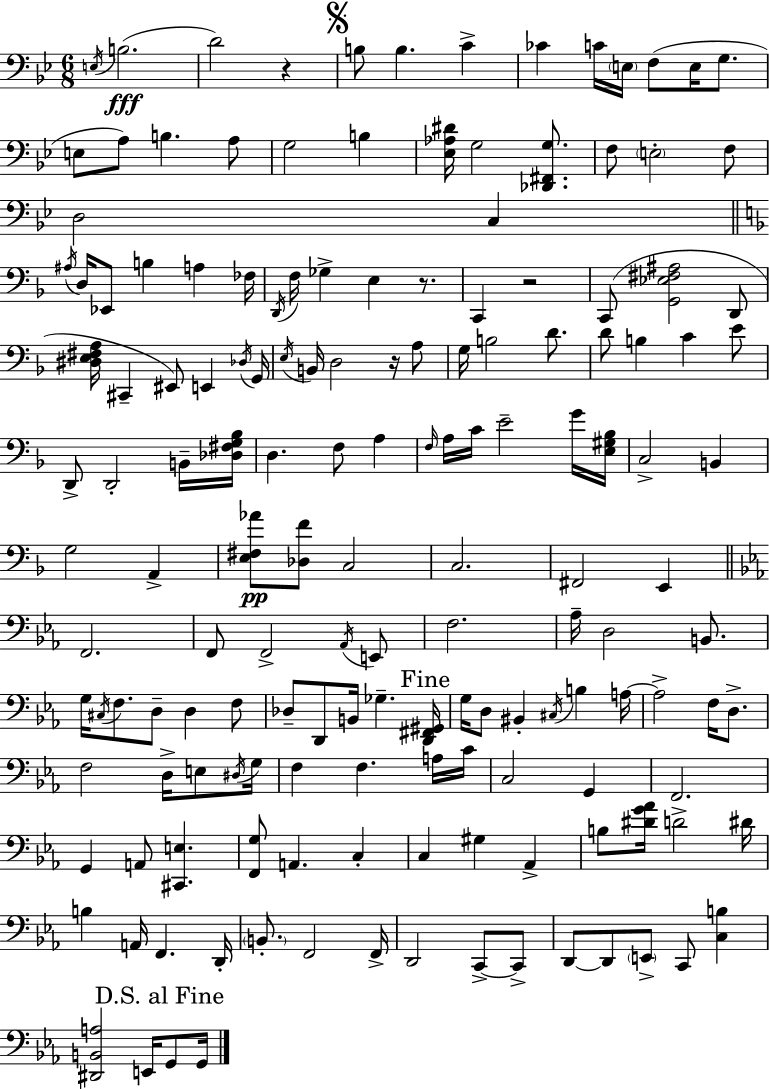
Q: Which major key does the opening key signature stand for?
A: Bb major